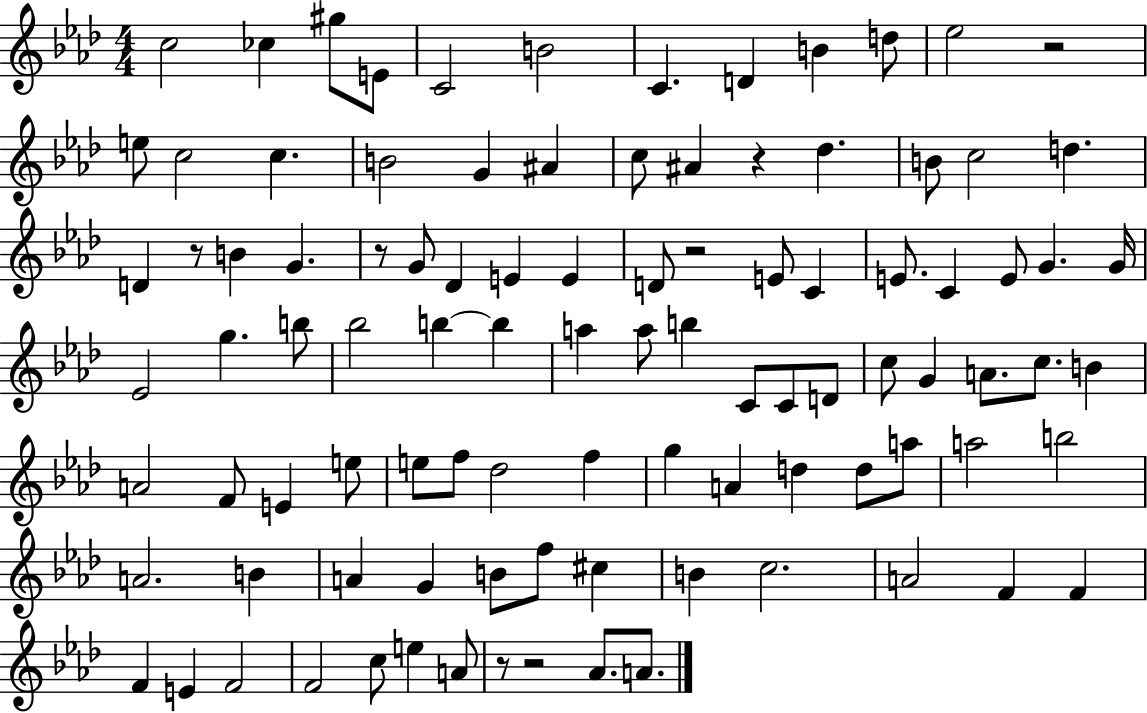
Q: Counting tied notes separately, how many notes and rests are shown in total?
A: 98